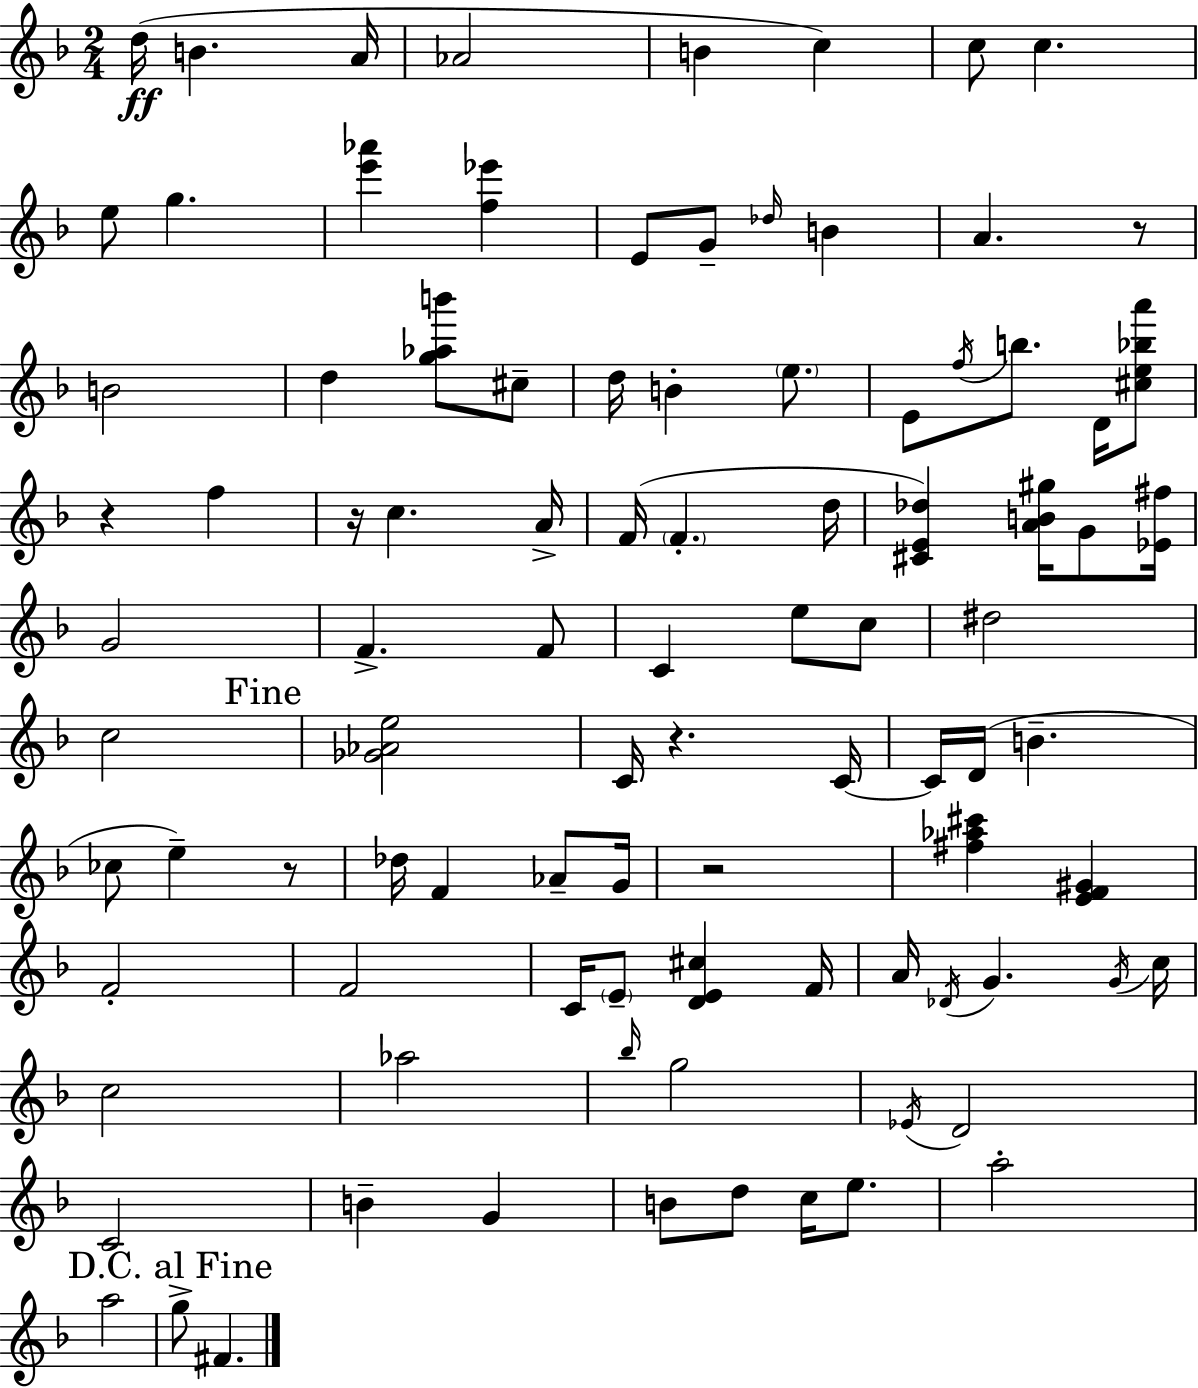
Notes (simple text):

D5/s B4/q. A4/s Ab4/h B4/q C5/q C5/e C5/q. E5/e G5/q. [E6,Ab6]/q [F5,Eb6]/q E4/e G4/e {Db5/s} B4/q A4/q. R/e B4/h D5/q [G5,Ab5,B6]/e C#5/e D5/s B4/q E5/e. E4/e {F5/s} B5/e. D4/s [C#5,E5,Bb5,A6]/e R/q F5/q R/s C5/q. A4/s F4/s F4/q. D5/s [C#4,E4,Db5]/q [A4,B4,G#5]/s G4/e [Eb4,F#5]/s G4/h F4/q. F4/e C4/q E5/e C5/e D#5/h C5/h [Gb4,Ab4,E5]/h C4/s R/q. C4/s C4/s D4/s B4/q. Cb5/e E5/q R/e Db5/s F4/q Ab4/e G4/s R/h [F#5,Ab5,C#6]/q [E4,F4,G#4]/q F4/h F4/h C4/s E4/e [D4,E4,C#5]/q F4/s A4/s {Db4/s} G4/q. {G4/s} C5/s C5/h Ab5/h {Bb5/s} G5/h {Eb4/s} D4/h C4/h B4/q G4/q B4/e D5/e C5/s E5/e. A5/h A5/h G5/e F#4/q.